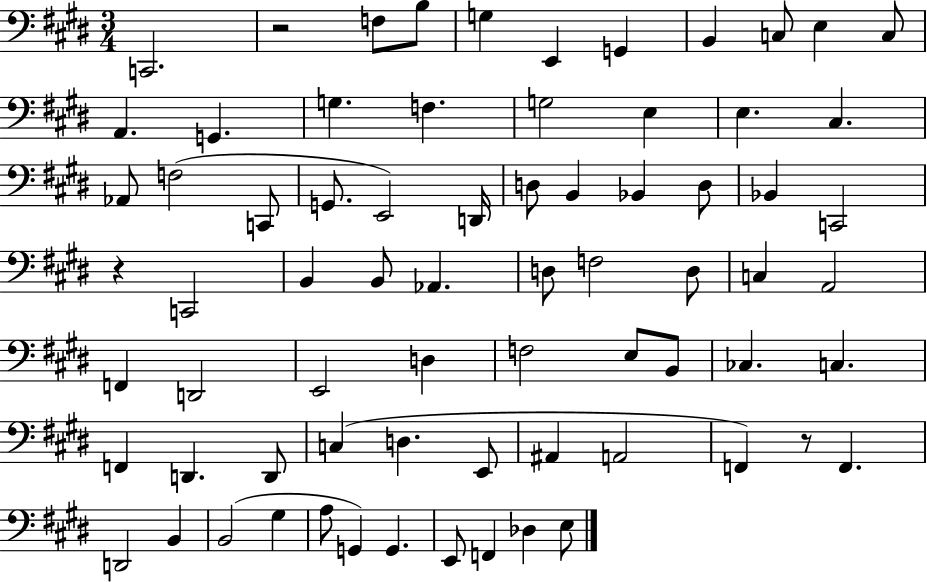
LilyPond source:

{
  \clef bass
  \numericTimeSignature
  \time 3/4
  \key e \major
  c,2. | r2 f8 b8 | g4 e,4 g,4 | b,4 c8 e4 c8 | \break a,4. g,4. | g4. f4. | g2 e4 | e4. cis4. | \break aes,8 f2( c,8 | g,8. e,2) d,16 | d8 b,4 bes,4 d8 | bes,4 c,2 | \break r4 c,2 | b,4 b,8 aes,4. | d8 f2 d8 | c4 a,2 | \break f,4 d,2 | e,2 d4 | f2 e8 b,8 | ces4. c4. | \break f,4 d,4. d,8 | c4( d4. e,8 | ais,4 a,2 | f,4) r8 f,4. | \break d,2 b,4 | b,2( gis4 | a8 g,4) g,4. | e,8 f,4 des4 e8 | \break \bar "|."
}